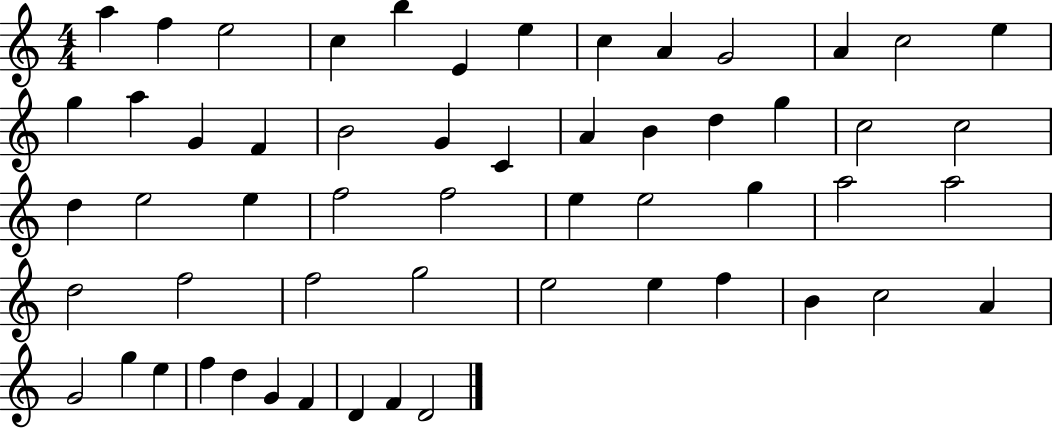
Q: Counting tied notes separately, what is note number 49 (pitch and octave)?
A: E5